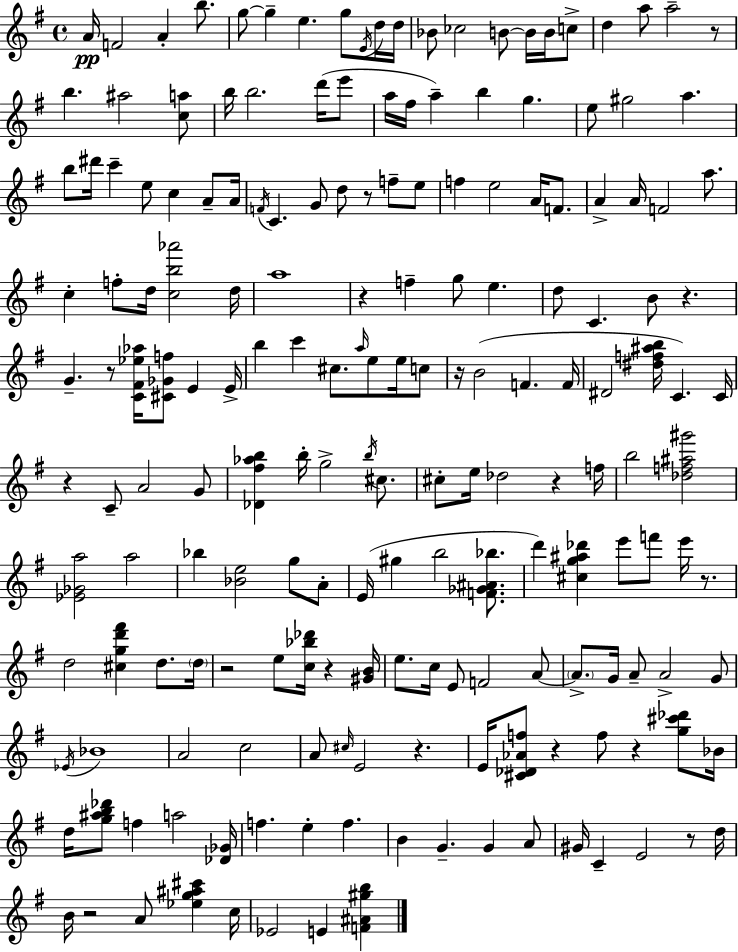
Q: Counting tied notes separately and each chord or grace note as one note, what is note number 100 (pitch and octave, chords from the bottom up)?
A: B5